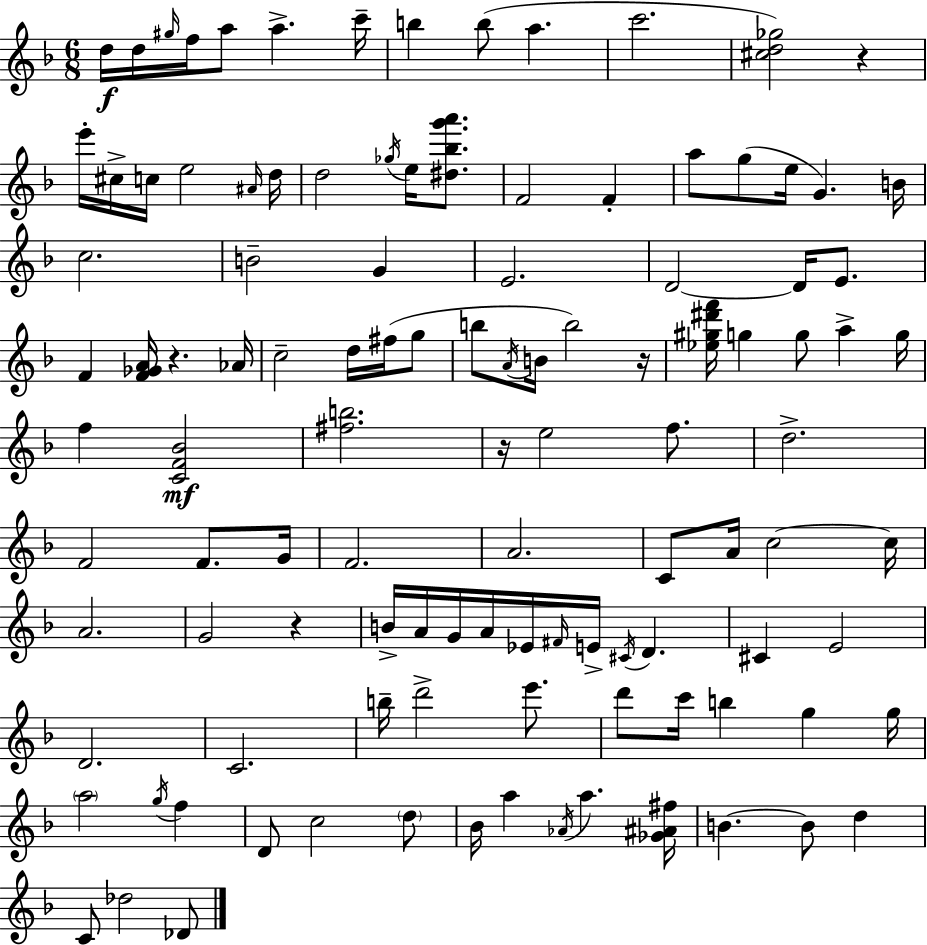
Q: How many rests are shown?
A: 5